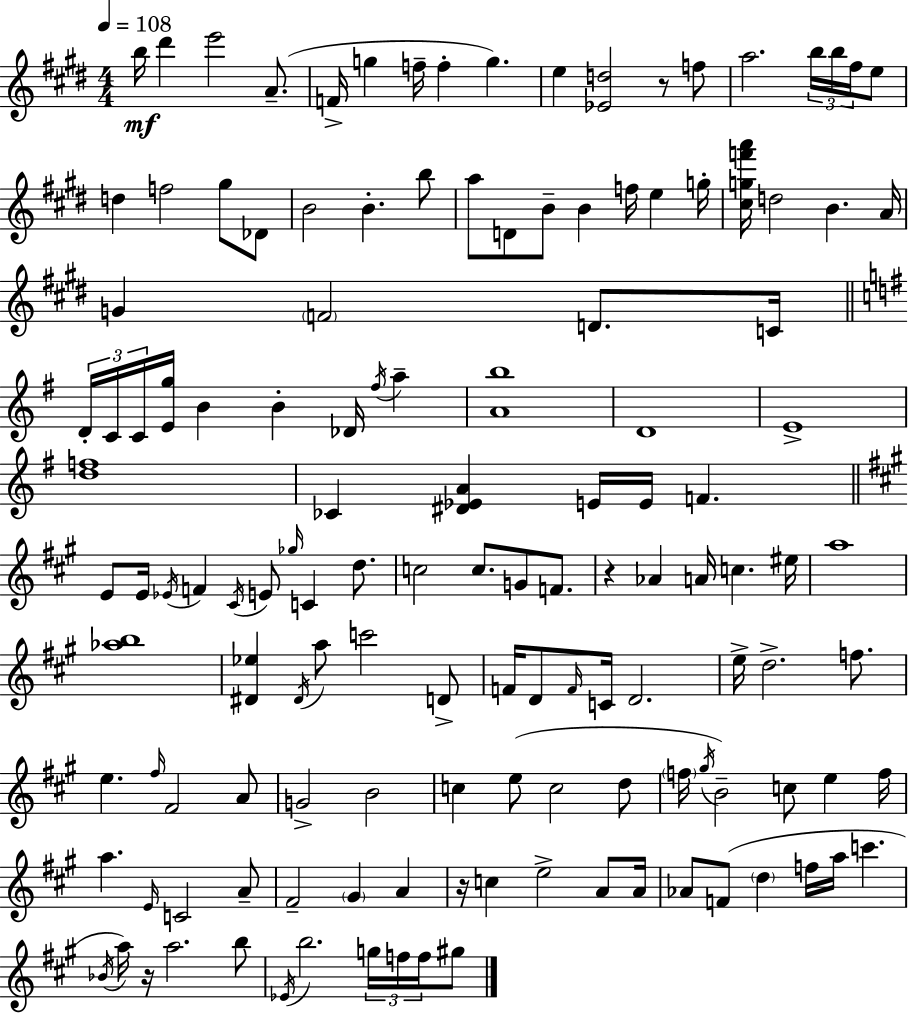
B5/s D#6/q E6/h A4/e. F4/s G5/q F5/s F5/q G5/q. E5/q [Eb4,D5]/h R/e F5/e A5/h. 3(B5/s B5/s F#5/s) E5/e D5/q F5/h G#5/e Db4/e B4/h B4/q. B5/e A5/e D4/e B4/e B4/q F5/s E5/q G5/s [C#5,G5,F6,A6]/s D5/h B4/q. A4/s G4/q F4/h D4/e. C4/s 3(D4/s C4/s C4/s) [E4,G5]/s B4/q B4/q Db4/s {F#5/s} A5/q [A4,B5]/w D4/w E4/w [D5,F5]/w Cb4/q [D#4,Eb4,A4]/q E4/s E4/s F4/q. E4/e E4/s {Eb4/s} F4/q {C#4/s} E4/e {Gb5/s} C4/q D5/e. C5/h C5/e. G4/e F4/e. R/q Ab4/q A4/s C5/q. E#5/s A5/w [Ab5,B5]/w [D#4,Eb5]/q {D#4/s} A5/e C6/h D4/e F4/s D4/e {F4/s} C4/s D4/h. E5/s D5/h. F5/e. E5/q. {F#5/s} F#4/h A4/e G4/h B4/h C5/q E5/e C5/h D5/e F5/s {G#5/s} B4/h C5/e E5/q F5/s A5/q. {E4/s} C4/h A4/e F#4/h G#4/q A4/q R/s C5/q E5/h A4/e A4/s Ab4/e F4/e D5/q F5/s A5/s C6/q. {Bb4/s} A5/s R/s A5/h. B5/e {Eb4/s} B5/h. 3(G5/s F5/s F5/s) G#5/e